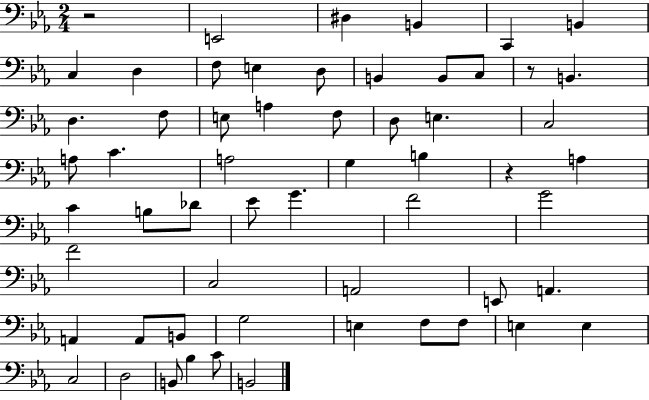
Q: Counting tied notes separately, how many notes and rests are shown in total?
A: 58